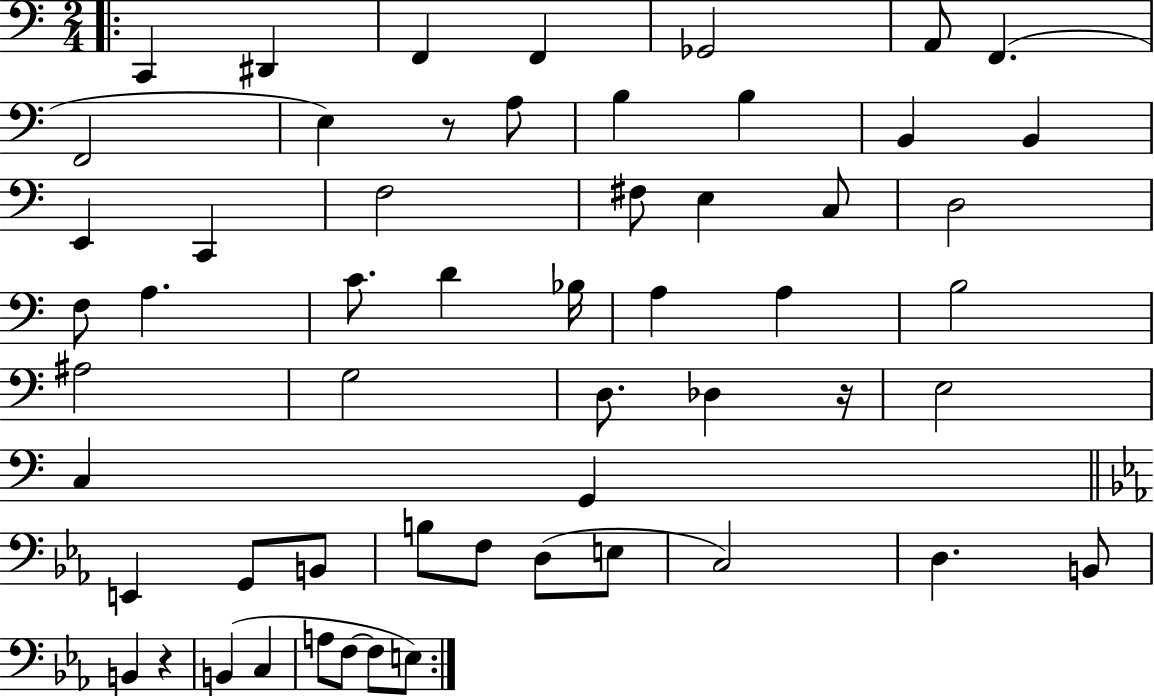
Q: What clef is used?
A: bass